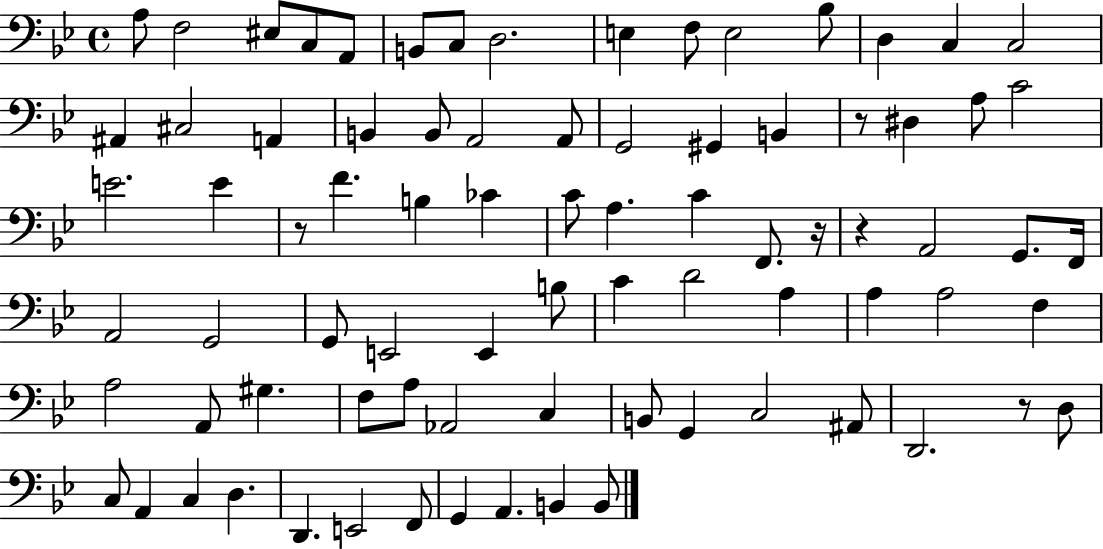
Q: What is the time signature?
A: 4/4